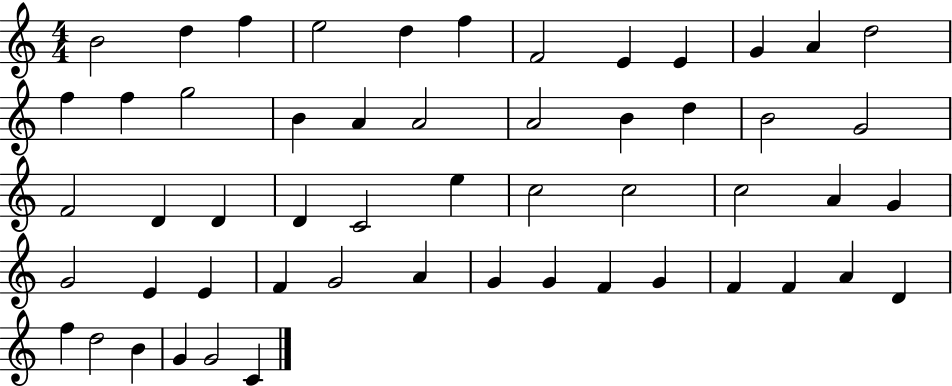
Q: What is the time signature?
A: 4/4